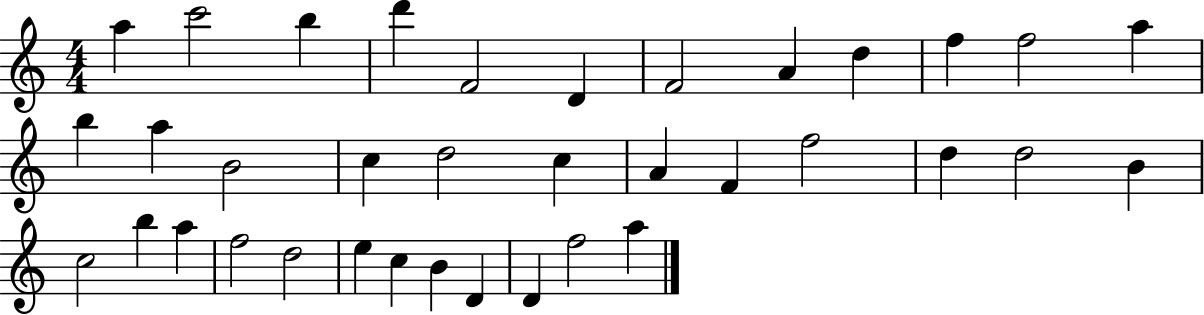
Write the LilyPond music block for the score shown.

{
  \clef treble
  \numericTimeSignature
  \time 4/4
  \key c \major
  a''4 c'''2 b''4 | d'''4 f'2 d'4 | f'2 a'4 d''4 | f''4 f''2 a''4 | \break b''4 a''4 b'2 | c''4 d''2 c''4 | a'4 f'4 f''2 | d''4 d''2 b'4 | \break c''2 b''4 a''4 | f''2 d''2 | e''4 c''4 b'4 d'4 | d'4 f''2 a''4 | \break \bar "|."
}